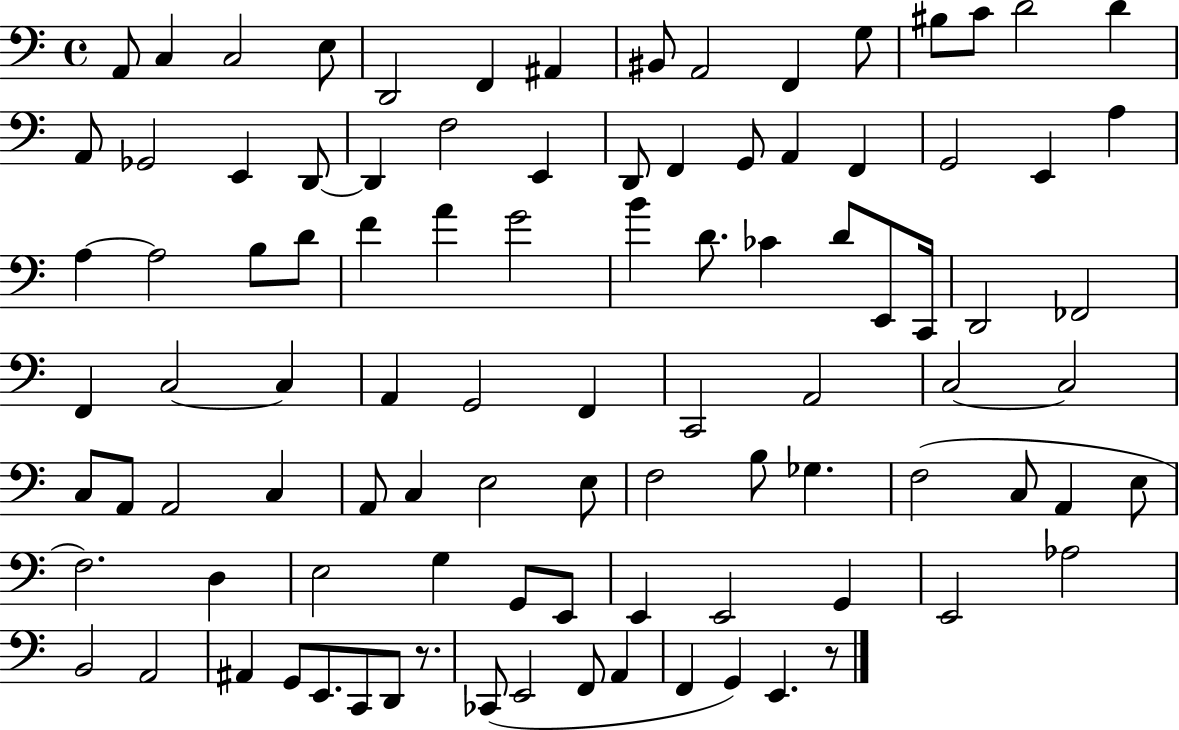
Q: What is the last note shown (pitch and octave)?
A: E2